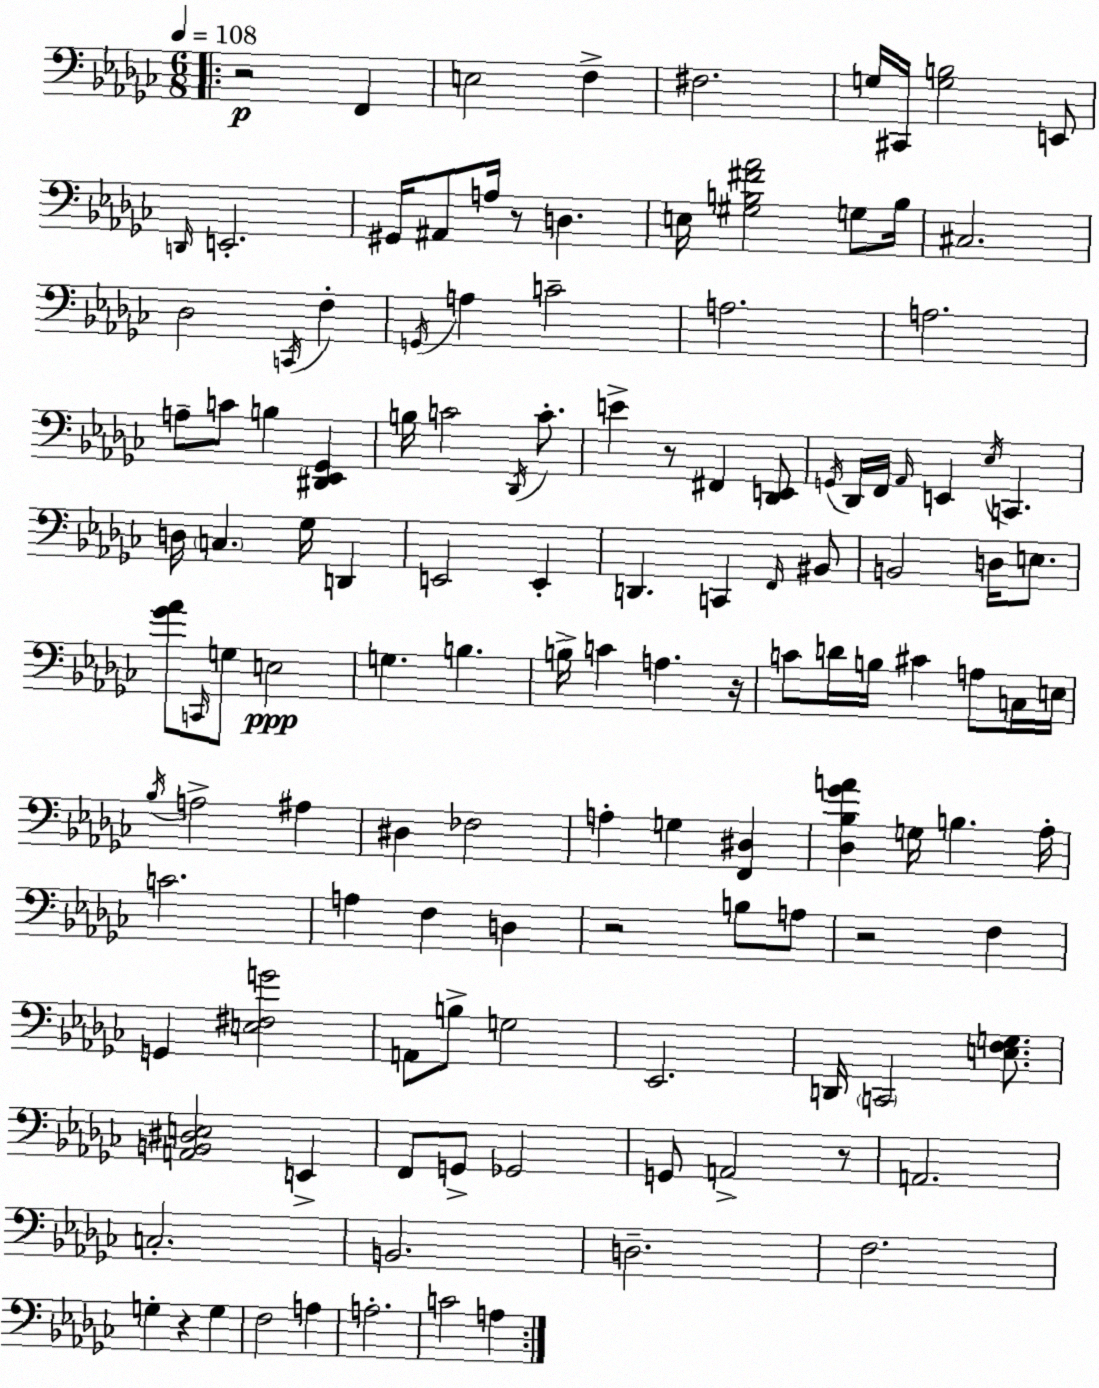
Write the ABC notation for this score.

X:1
T:
M:6/8
L:1/8
Q:1/4=108
K:Ebm clef=bass
|: !p!z4 F,,2 | =E,4 !accent!F,2 | ^F,6 | =G,/2 ^C,,/2 [=G,=B,]4 =E,, |
{=D,,/2} .=E,,6 | ^G,,/2 ^A,, =A,/2 z =D,3 | =E,/2 [^G,=B,^FA]4 =G, =B,/2 | ^C,6 |
D,4 {/=C,,/2} .F,2 | {/=G,,/2} =A,2 !tenuto!=C4 | =A,6 | =A,6 |
!tenuto!=A, =C =B,2 [^D,,E,,G,,]2 | =B,/2 =C4 {/D,,/2} .=C3/2 | !accent!=E2 z ^F,,2 [D,,=E,,] | {/=G,,/2} D,,/2 F,,/2 {A,,/2} =E,,2 {/_E,/2} =C,,3 |
=D,/2 =C,3 G,/2 =D,,2 | =E,,4 .=E,,2 | =D,,3 =C,,2 {F,,/2} ^B,, | =B,,4 =D,/2 =E,3/2 |
[GA] {=C,,/2} =G, !ppp!=E,4 | =G,3 =B,3 | !accent!=B,/2 =C2 =A,3 z/2 | =C =D/2 =B,/2 ^C2 =A, =C,/2 =E,/2 |
{/B,/2} !accent!=A,4 ^A,2 | ^D,2 _F,4 | .=A,2 =G,2 [F,,^D,]2 | [D,B,G=A]2 =G,/2 =B,3 ._A,/2 |
=C6 | =A,2 F,2 =D,2 | z4 =B, =A, | z4 F,2 |
=G,,2 [=E,^F,=G]4 | =A,, !accent!=B, =G,4 | E,,6 | =D,,/2 =C,,4 [=E,F,=G,]3/2 |
[=A,,=B,,^D,=E,]4 !accent!=E,,2 | F,, !accent!=G,, _G,,4 | =G,, !accent!=A,,4 z | =A,,6 |
.=C,6 | =B,,6 | !tenuto!=D,6 | F,6 |
.=G,2 z2 =G,2 | F,4 =A,2 | .=A,6 | =C4 =A,2 :|